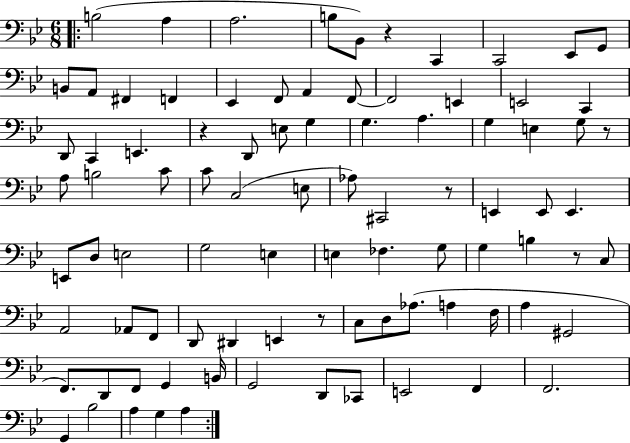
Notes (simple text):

B3/h A3/q A3/h. B3/e Bb2/e R/q C2/q C2/h Eb2/e G2/e B2/e A2/e F#2/q F2/q Eb2/q F2/e A2/q F2/e F2/h E2/q E2/h C2/q D2/e C2/q E2/q. R/q D2/e E3/e G3/q G3/q. A3/q. G3/q E3/q G3/e R/e A3/e B3/h C4/e C4/e C3/h E3/e Ab3/e C#2/h R/e E2/q E2/e E2/q. E2/e D3/e E3/h G3/h E3/q E3/q Fb3/q. G3/e G3/q B3/q R/e C3/e A2/h Ab2/e F2/e D2/e D#2/q E2/q R/e C3/e D3/e Ab3/e. A3/q F3/s A3/q G#2/h F2/e. D2/e F2/e G2/q B2/s G2/h D2/e Cb2/e E2/h F2/q F2/h. G2/q Bb3/h A3/q G3/q A3/q